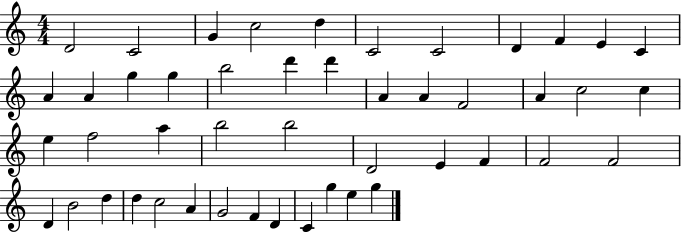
{
  \clef treble
  \numericTimeSignature
  \time 4/4
  \key c \major
  d'2 c'2 | g'4 c''2 d''4 | c'2 c'2 | d'4 f'4 e'4 c'4 | \break a'4 a'4 g''4 g''4 | b''2 d'''4 d'''4 | a'4 a'4 f'2 | a'4 c''2 c''4 | \break e''4 f''2 a''4 | b''2 b''2 | d'2 e'4 f'4 | f'2 f'2 | \break d'4 b'2 d''4 | d''4 c''2 a'4 | g'2 f'4 d'4 | c'4 g''4 e''4 g''4 | \break \bar "|."
}